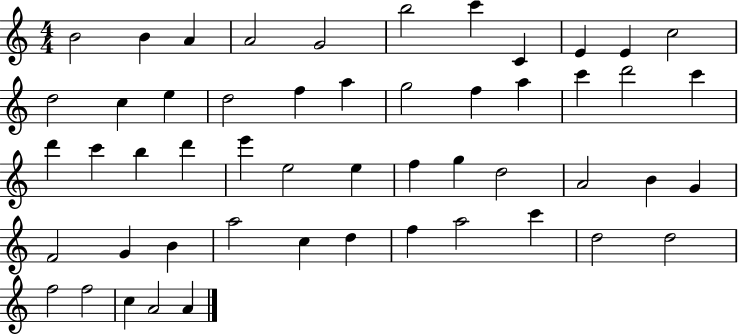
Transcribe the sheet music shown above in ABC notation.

X:1
T:
M:4/4
L:1/8
K:C
B4 B2 A2 | A4 G4 | b4 c'2 C2 | E2 E2 c4 |
d4 c2 e2 | d4 f2 a2 | g4 f2 a2 | c'2 d'4 c'2 |
d'2 c'2 b2 d'2 | e'2 e4 e2 | f2 g2 d4 | A4 B2 G2 |
F4 G2 B2 | a4 c2 d2 | f2 a4 c'2 | d4 d4 |
f4 f4 | c2 A4 A2 |]